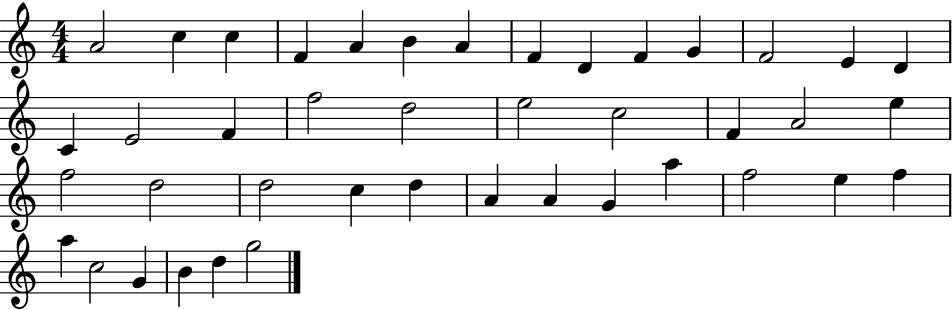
A4/h C5/q C5/q F4/q A4/q B4/q A4/q F4/q D4/q F4/q G4/q F4/h E4/q D4/q C4/q E4/h F4/q F5/h D5/h E5/h C5/h F4/q A4/h E5/q F5/h D5/h D5/h C5/q D5/q A4/q A4/q G4/q A5/q F5/h E5/q F5/q A5/q C5/h G4/q B4/q D5/q G5/h